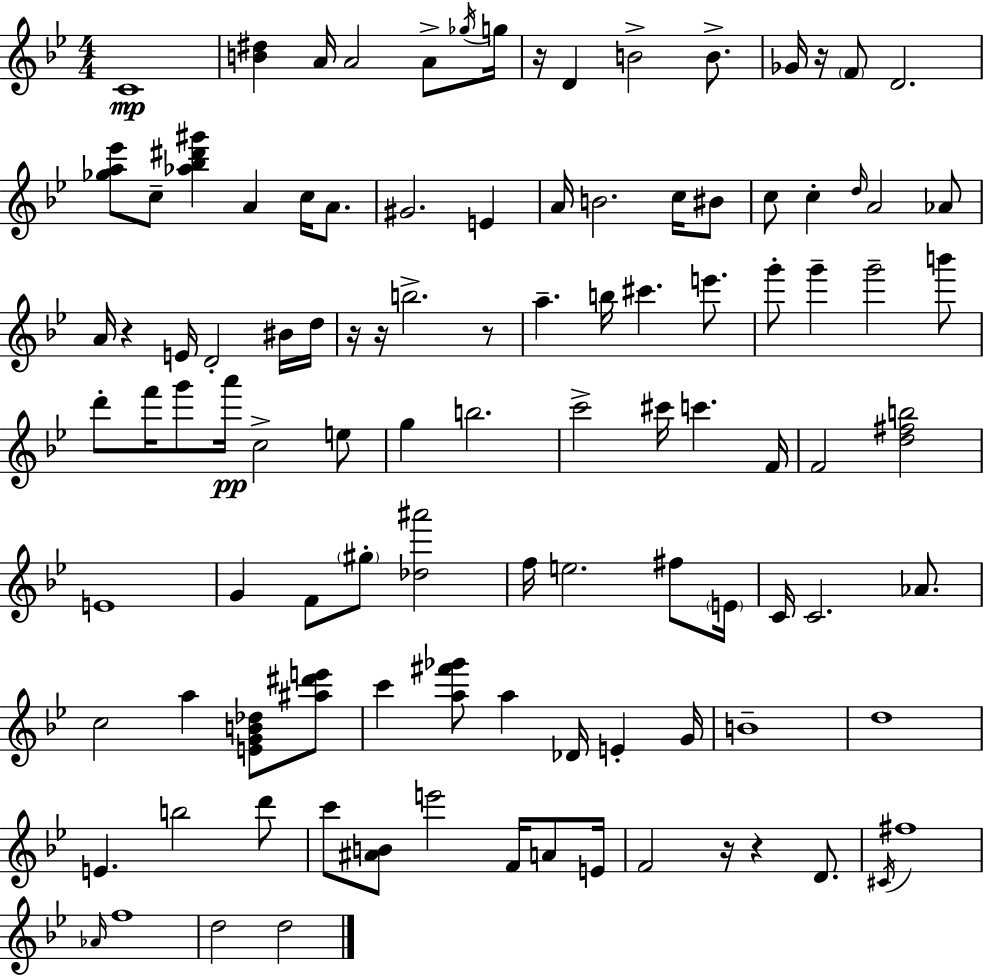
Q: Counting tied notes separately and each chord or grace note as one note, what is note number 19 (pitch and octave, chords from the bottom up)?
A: A4